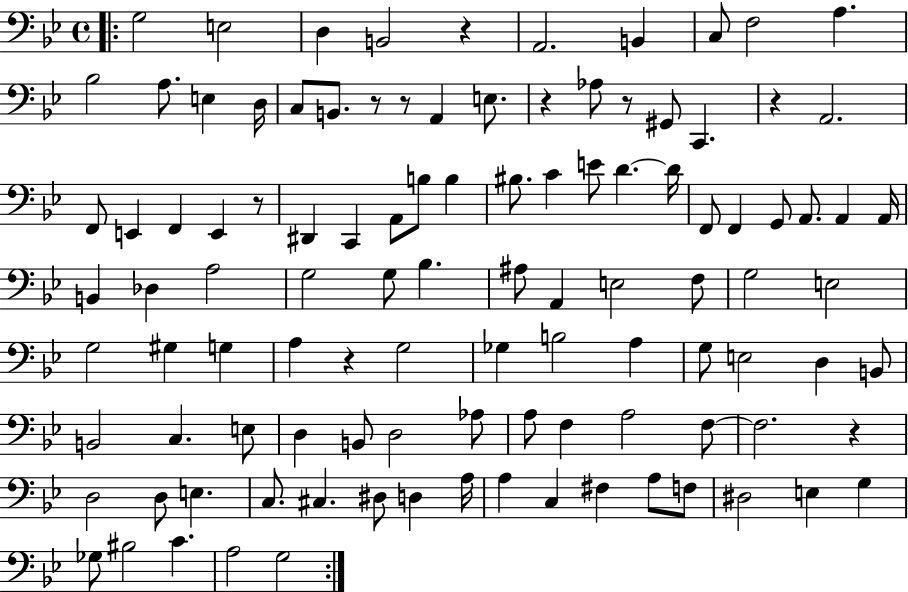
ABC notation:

X:1
T:
M:C
L:1/8
K:Bb clef=bass
|: G,4 =E,4 | D,2 =B,,4 z2 | A,,6 =B,,2 | C, F,4 A,3 |
B,4 A,3/2 =E,2 D,/2 | C, =B,,3/2 z z A,,2 =E,3/2 | z2 _A, z ^G,, C,,3 | z2 A,,6 |
F,, =E,,2 F,,2 =E,,2 z | ^D,,2 C,,2 A,, =B, =B,2 | ^B,3/2 C2 =E D3- D/2 | F,, F,,2 G,, A,,3/2 A,,2 A,,/2 |
=B,,2 _D,2 A,4 | G,4 G, B,3 | ^A, =A,,2 =E,4 F, | G,4 =E,4 |
G,4 ^G,2 =G,2 | A,2 z2 G,4 | _G,2 =B,4 A,2 | G, =E,4 D,2 =B,, |
=B,,4 C,3 =E, | D,2 =B,, D,4 _A, | A, F,2 A,4 F,- | F,6 z2 |
D,4 D, =E,3 | C,3/2 ^C,3 ^D, =D,2 A,/2 | A,2 C,2 ^F,2 A, =F, | ^D,4 =E,2 G,2 |
_G, ^B,4 C3 | A,4 G,4 :|